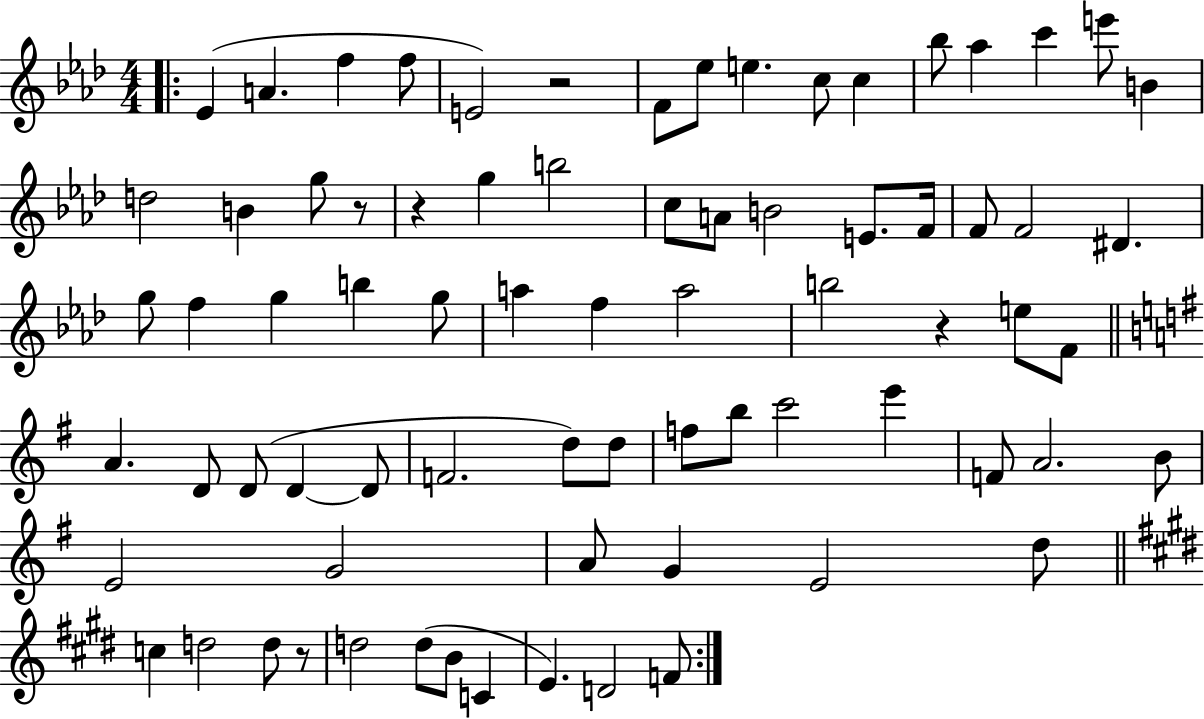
{
  \clef treble
  \numericTimeSignature
  \time 4/4
  \key aes \major
  \repeat volta 2 { \bar ".|:" ees'4( a'4. f''4 f''8 | e'2) r2 | f'8 ees''8 e''4. c''8 c''4 | bes''8 aes''4 c'''4 e'''8 b'4 | \break d''2 b'4 g''8 r8 | r4 g''4 b''2 | c''8 a'8 b'2 e'8. f'16 | f'8 f'2 dis'4. | \break g''8 f''4 g''4 b''4 g''8 | a''4 f''4 a''2 | b''2 r4 e''8 f'8 | \bar "||" \break \key e \minor a'4. d'8 d'8( d'4~ d'8 | f'2. d''8) d''8 | f''8 b''8 c'''2 e'''4 | f'8 a'2. b'8 | \break e'2 g'2 | a'8 g'4 e'2 d''8 | \bar "||" \break \key e \major c''4 d''2 d''8 r8 | d''2 d''8( b'8 c'4 | e'4.) d'2 f'8 | }
}